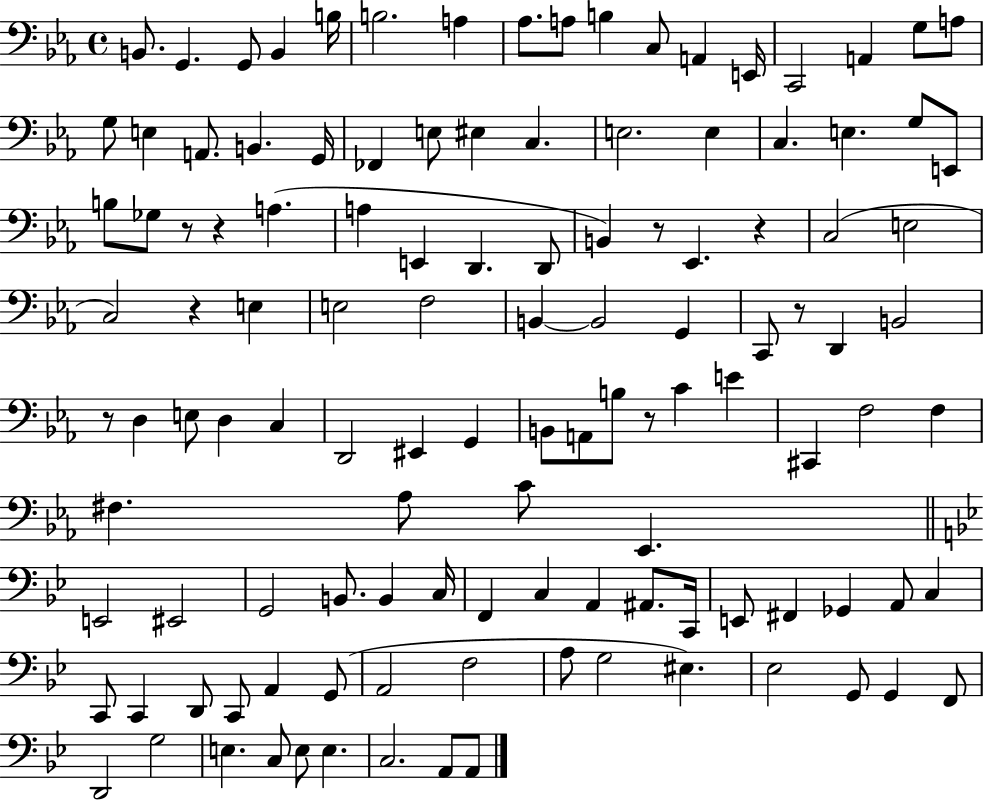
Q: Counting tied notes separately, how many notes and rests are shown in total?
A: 120